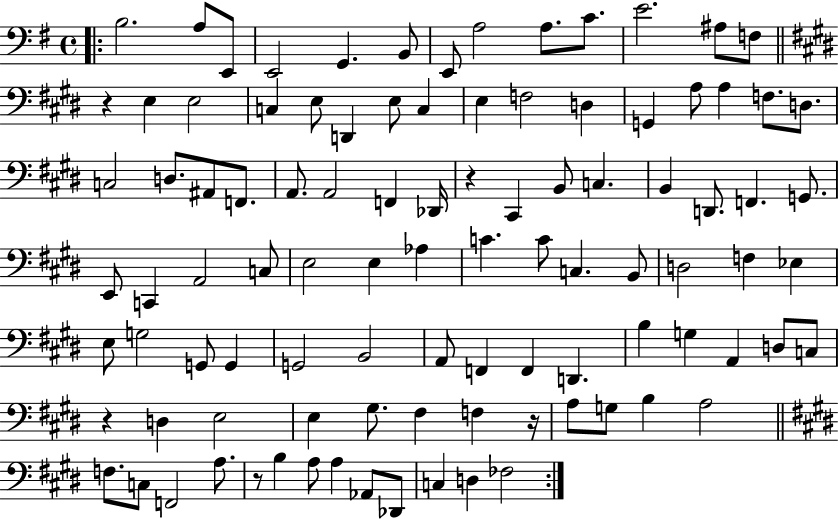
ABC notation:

X:1
T:
M:C
L:1/8
K:G clef=bass
|: B,6 A, E,, | E,,4 G,,3 B,, | E,, A,4 A,3/2 C3/2 | E6 ^A, =F, ||
K:E clef=bass
z2 E,2 E,4 | =C,2 E, =D,,2 E, =C,2 | E,2 =F,4 =D,2 | =G,,2 A, A,2 =F,3/2 =D,3/2 |
=C,4 =D,3/2 ^A,, =F,,3/2 | A,,3/2 A,,4 =F,,2 _D,,/2 | z2 C,,2 B,, =C,3 | B,,2 =D,,3/2 =F,,3 =G,,3/2 |
E,, =C,,2 A,,4 =C, | E,4 E,2 _A,2 | =C3 =C =C,3 B,, | =D,4 =F,2 _E,2 |
E, =G,4 =G,, =G,,2 | =G,,4 B,,4 | A,, =F,,2 =F,,2 =D,,3 | B,2 =G,2 A,,2 =D, =C, |
z2 =D,2 E,4 | E,2 G,3/2 F,2 =F,2 z/2 | A, =G, B,2 A,4 ||
K:E clef=bass
=F,3/2 =C, =F,,4 A,3/2 | z B,2 A, A,2 _A,, _D,, | =C,2 =D,2 _F,4 :|